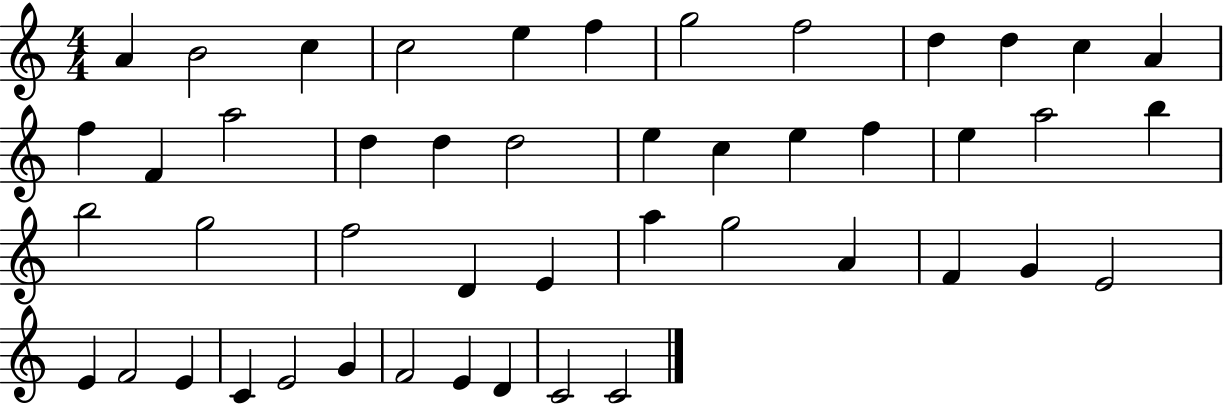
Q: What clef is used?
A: treble